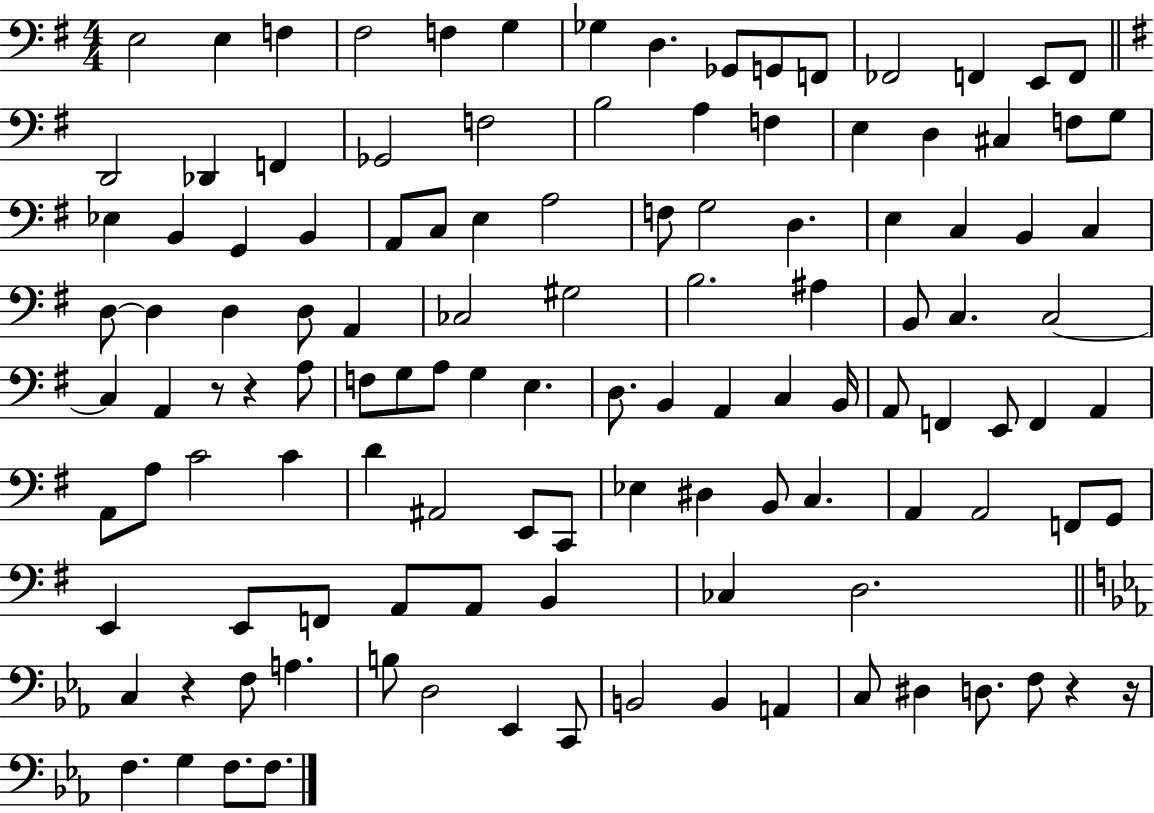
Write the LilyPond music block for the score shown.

{
  \clef bass
  \numericTimeSignature
  \time 4/4
  \key g \major
  e2 e4 f4 | fis2 f4 g4 | ges4 d4. ges,8 g,8 f,8 | fes,2 f,4 e,8 f,8 | \break \bar "||" \break \key g \major d,2 des,4 f,4 | ges,2 f2 | b2 a4 f4 | e4 d4 cis4 f8 g8 | \break ees4 b,4 g,4 b,4 | a,8 c8 e4 a2 | f8 g2 d4. | e4 c4 b,4 c4 | \break d8~ d4 d4 d8 a,4 | ces2 gis2 | b2. ais4 | b,8 c4. c2~ | \break c4 a,4 r8 r4 a8 | f8 g8 a8 g4 e4. | d8. b,4 a,4 c4 b,16 | a,8 f,4 e,8 f,4 a,4 | \break a,8 a8 c'2 c'4 | d'4 ais,2 e,8 c,8 | ees4 dis4 b,8 c4. | a,4 a,2 f,8 g,8 | \break e,4 e,8 f,8 a,8 a,8 b,4 | ces4 d2. | \bar "||" \break \key c \minor c4 r4 f8 a4. | b8 d2 ees,4 c,8 | b,2 b,4 a,4 | c8 dis4 d8. f8 r4 r16 | \break f4. g4 f8. f8. | \bar "|."
}